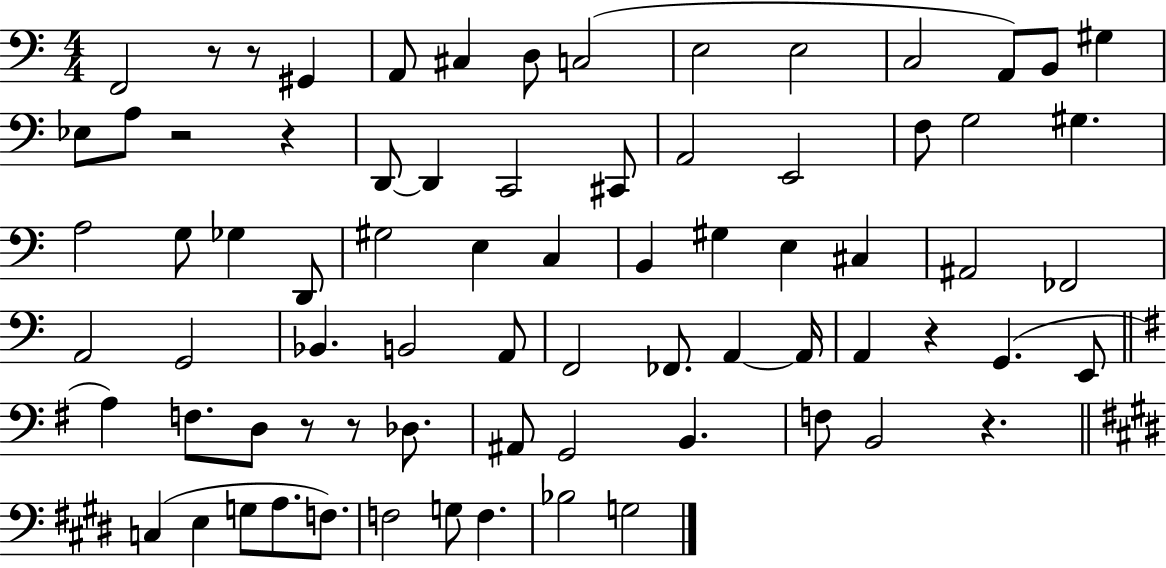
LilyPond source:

{
  \clef bass
  \numericTimeSignature
  \time 4/4
  \key c \major
  f,2 r8 r8 gis,4 | a,8 cis4 d8 c2( | e2 e2 | c2 a,8) b,8 gis4 | \break ees8 a8 r2 r4 | d,8~ d,4 c,2 cis,8 | a,2 e,2 | f8 g2 gis4. | \break a2 g8 ges4 d,8 | gis2 e4 c4 | b,4 gis4 e4 cis4 | ais,2 fes,2 | \break a,2 g,2 | bes,4. b,2 a,8 | f,2 fes,8. a,4~ a,16 | a,4 r4 g,4.( e,8 | \break \bar "||" \break \key e \minor a4) f8. d8 r8 r8 des8. | ais,8 g,2 b,4. | f8 b,2 r4. | \bar "||" \break \key e \major c4( e4 g8 a8. f8.) | f2 g8 f4. | bes2 g2 | \bar "|."
}